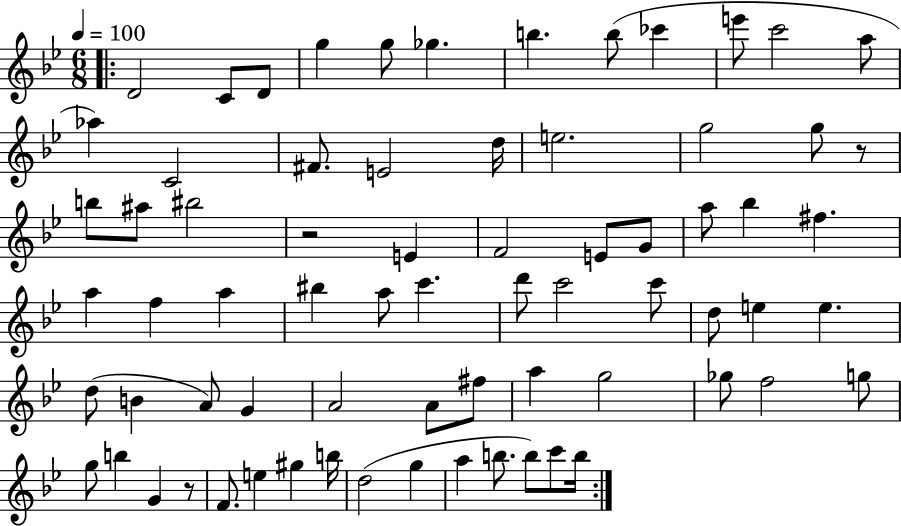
D4/h C4/e D4/e G5/q G5/e Gb5/q. B5/q. B5/e Cb6/q E6/e C6/h A5/e Ab5/q C4/h F#4/e. E4/h D5/s E5/h. G5/h G5/e R/e B5/e A#5/e B#5/h R/h E4/q F4/h E4/e G4/e A5/e Bb5/q F#5/q. A5/q F5/q A5/q B#5/q A5/e C6/q. D6/e C6/h C6/e D5/e E5/q E5/q. D5/e B4/q A4/e G4/q A4/h A4/e F#5/e A5/q G5/h Gb5/e F5/h G5/e G5/e B5/q G4/q R/e F4/e. E5/q G#5/q B5/s D5/h G5/q A5/q B5/e. B5/e C6/e B5/s